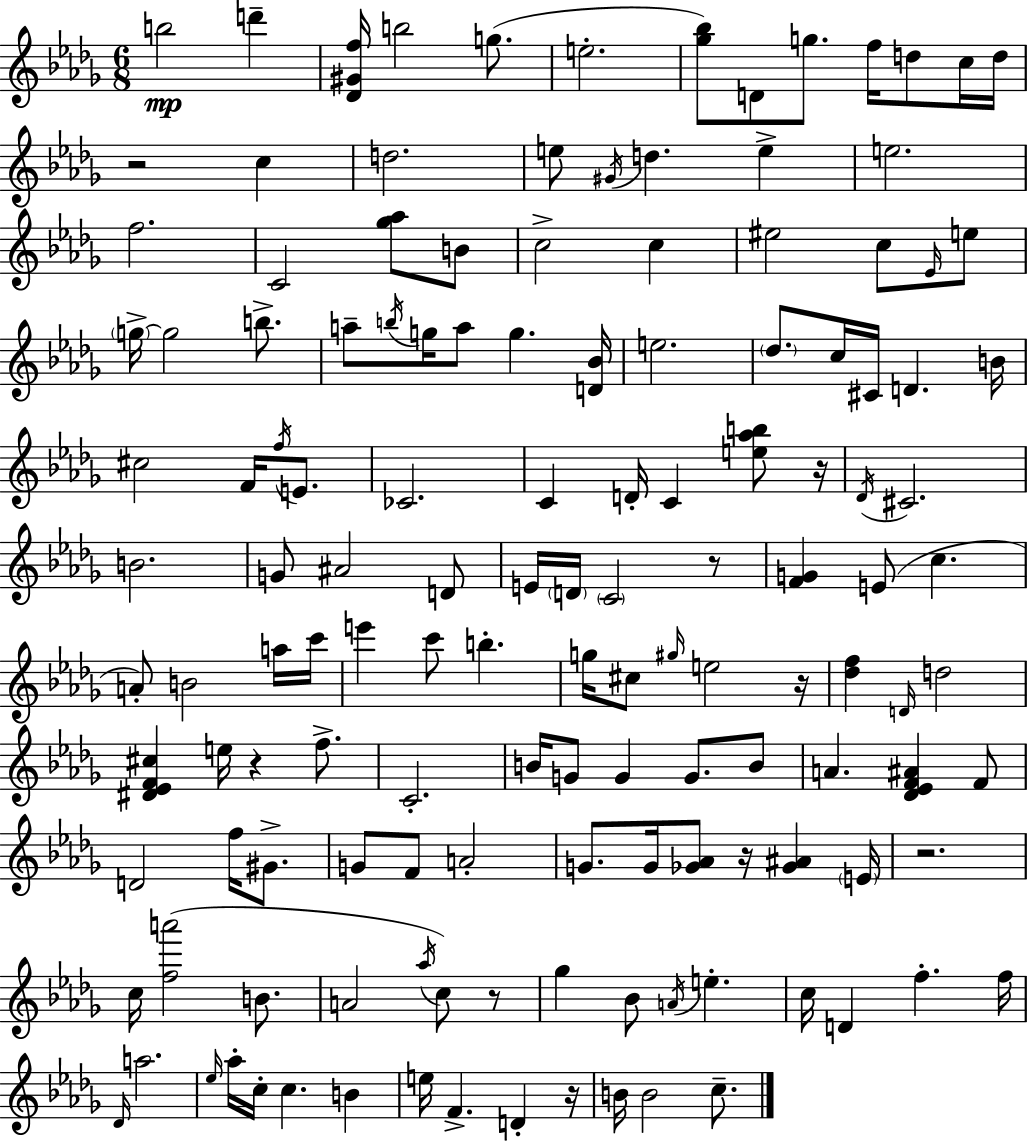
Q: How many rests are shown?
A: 9